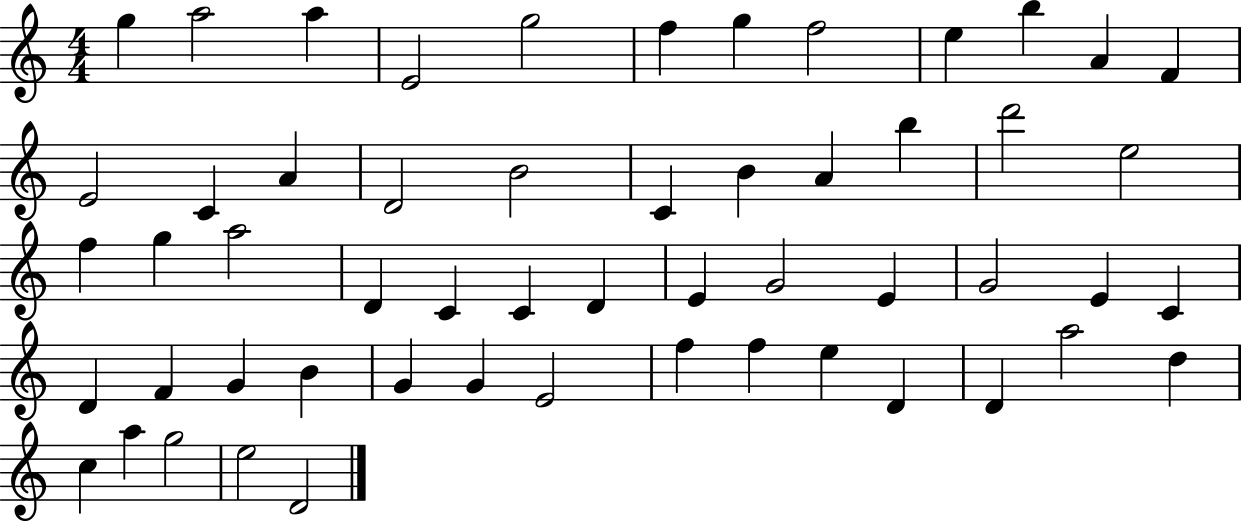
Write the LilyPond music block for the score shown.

{
  \clef treble
  \numericTimeSignature
  \time 4/4
  \key c \major
  g''4 a''2 a''4 | e'2 g''2 | f''4 g''4 f''2 | e''4 b''4 a'4 f'4 | \break e'2 c'4 a'4 | d'2 b'2 | c'4 b'4 a'4 b''4 | d'''2 e''2 | \break f''4 g''4 a''2 | d'4 c'4 c'4 d'4 | e'4 g'2 e'4 | g'2 e'4 c'4 | \break d'4 f'4 g'4 b'4 | g'4 g'4 e'2 | f''4 f''4 e''4 d'4 | d'4 a''2 d''4 | \break c''4 a''4 g''2 | e''2 d'2 | \bar "|."
}